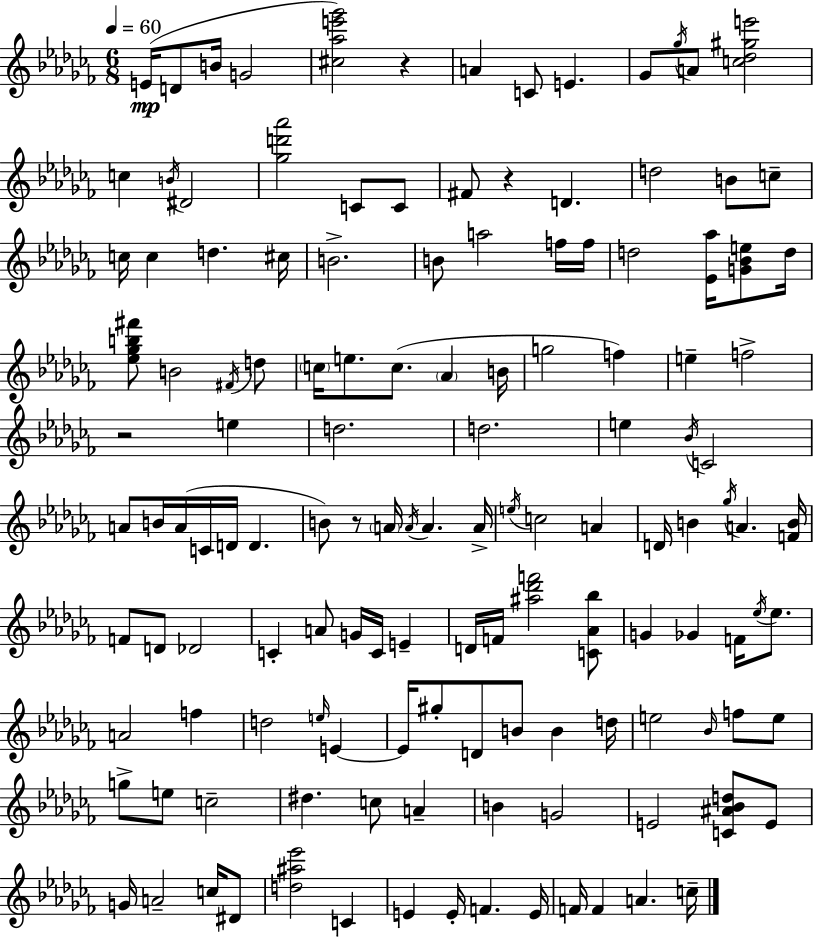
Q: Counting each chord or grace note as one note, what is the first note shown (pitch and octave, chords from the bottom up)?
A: E4